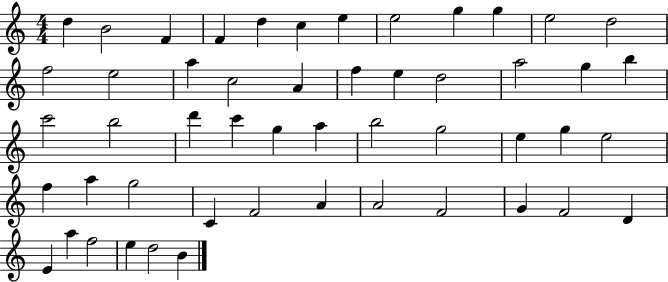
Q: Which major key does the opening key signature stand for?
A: C major